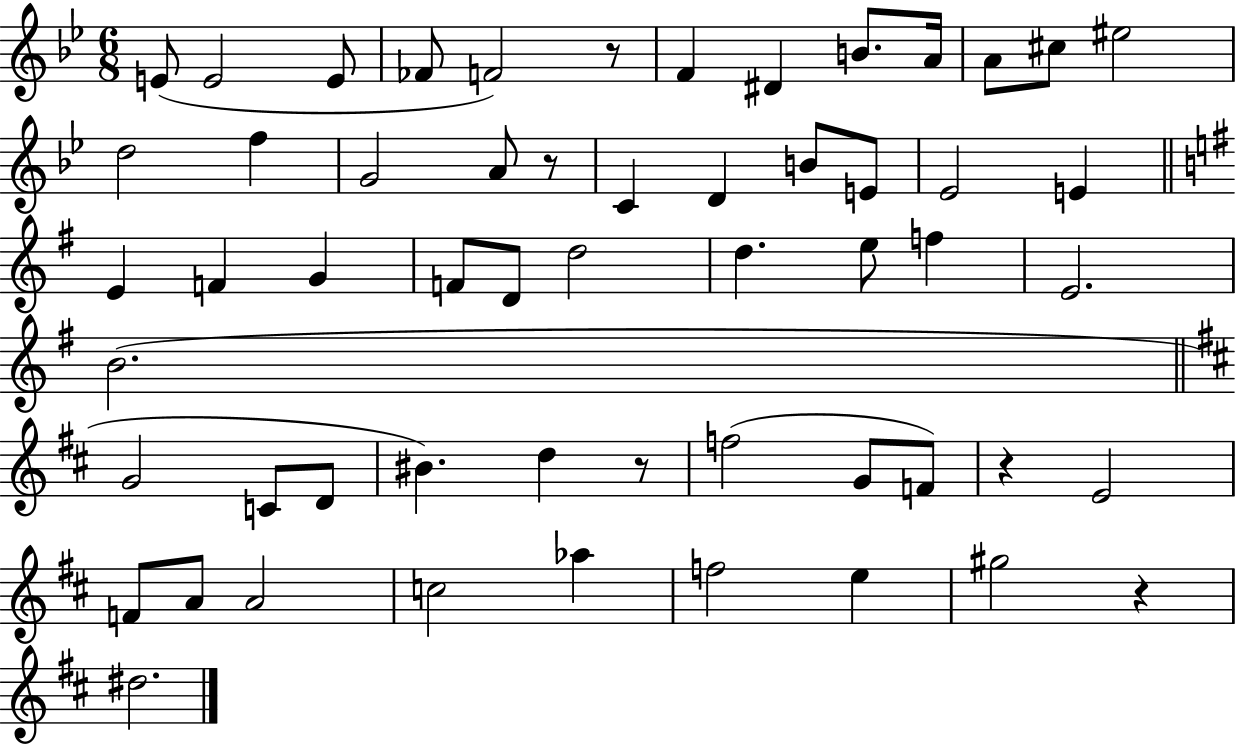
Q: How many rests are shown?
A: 5